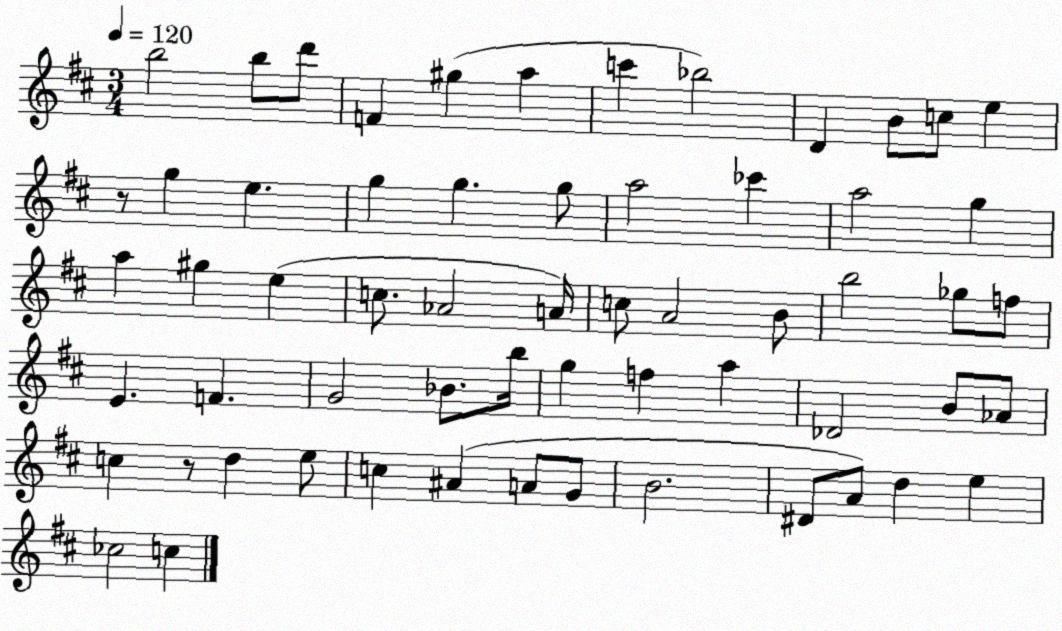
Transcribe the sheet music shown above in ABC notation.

X:1
T:
M:3/4
L:1/8
Q:1/4=120
K:D
b4 b d' | =F2 (^g2 a2 | =c'2 _b4) | D2 B =c e2 |
z g2 e3 | g2 g3 g | a4 _c'2 | a4 g2 |
a2 ^g2 (e2 | =c3/2 _A4 =A/2) | =c A4 B | b4 _g =f |
E3 =F3 | G4 _B3/2 =b/2 | g2 =f2 a2 | _D4 B _A |
=c2 z d2 e | =c2 (^A2 =A G | B6 | ^D A) =d2 e2 |
_c4 =c2 |]